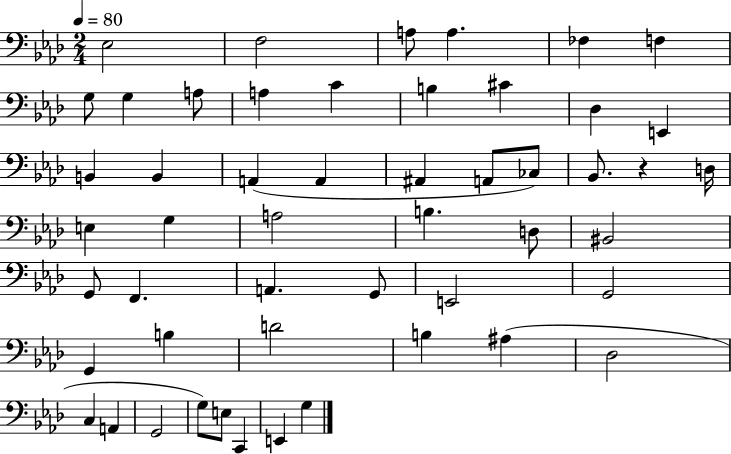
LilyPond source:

{
  \clef bass
  \numericTimeSignature
  \time 2/4
  \key aes \major
  \tempo 4 = 80
  ees2 | f2 | a8 a4. | fes4 f4 | \break g8 g4 a8 | a4 c'4 | b4 cis'4 | des4 e,4 | \break b,4 b,4 | a,4( a,4 | ais,4 a,8 ces8) | bes,8. r4 d16 | \break e4 g4 | a2 | b4. d8 | bis,2 | \break g,8 f,4. | a,4. g,8 | e,2 | g,2 | \break g,4 b4 | d'2 | b4 ais4( | des2 | \break c4 a,4 | g,2 | g8) e8 c,4 | e,4 g4 | \break \bar "|."
}